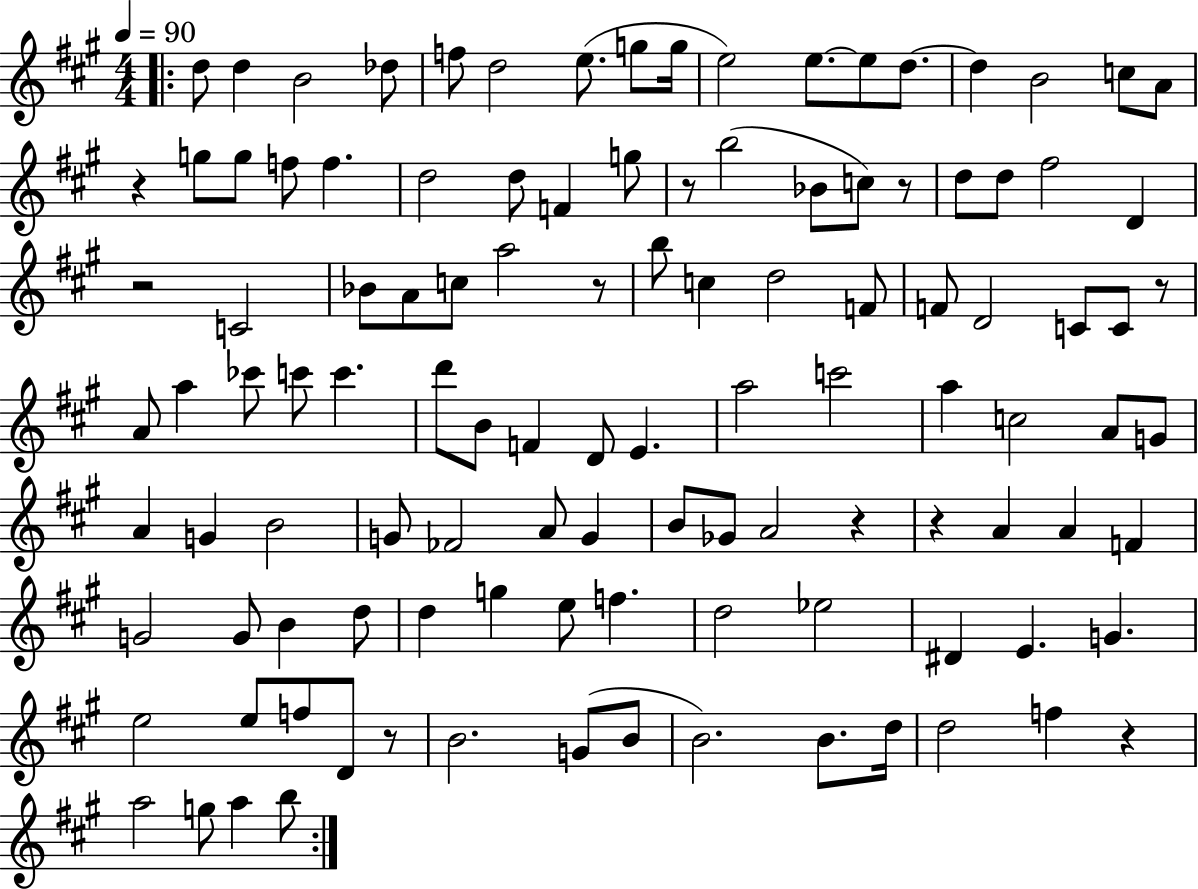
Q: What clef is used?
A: treble